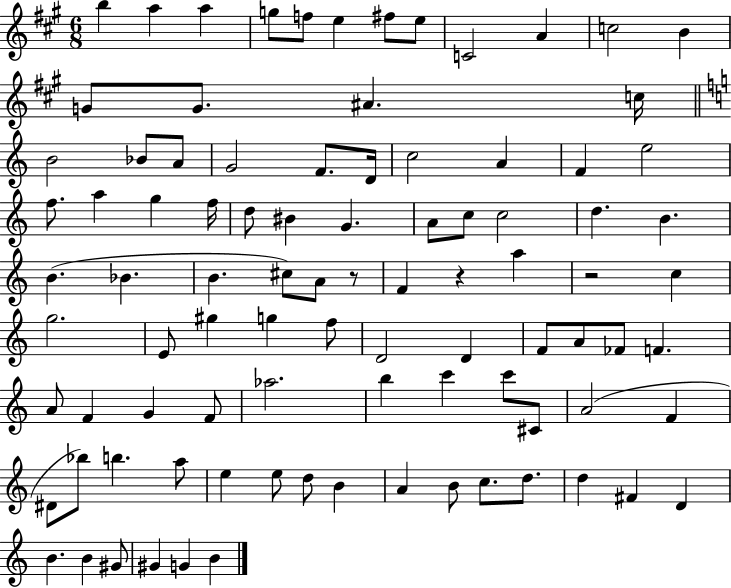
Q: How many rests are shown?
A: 3